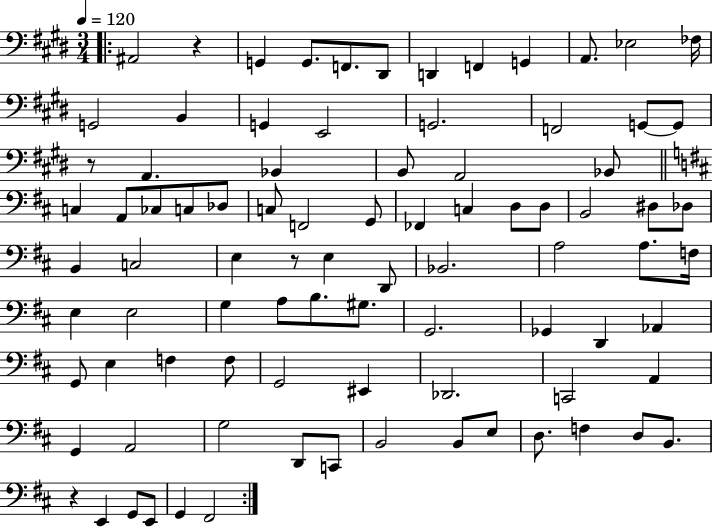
X:1
T:
M:3/4
L:1/8
Q:1/4=120
K:E clef=bass
|: ^A,,4 z2 | =G,,2 =G,,3/2 =F,,3/2 D,, | =D,,2 =F,,2 =G,,2 | A,,3/2 _E,4 _F,/2 |
=G,,4 B,,2 | =G,,2 E,,4 | =G,,6 | =F,,4 =G,,- =G,, |
z A,,3 _B,,2 | B,, A,,4 _B,, ||
K:Bm clef=bass
=C,2 A,, _C, =C, _D, | =C, =F,,4 G,, | _F,,2 =C,2 D, D, | B,,4 ^D, _D, |
B,,2 =C,4 | E,2 z E,2 D,, | _B,,6 | A,4 A,3/2 =F,/2 |
E,2 E,4 | G,2 A, B,3/2 ^G,3/2 | G,,6 | _G,,2 D,,2 _A,,2 |
G,, E,2 =F,2 =F, | G,,4 ^E,,2 | _D,,6 | =C,,4 A,,2 |
G,,2 A,,4 | G,4 D,, =C,, | B,,4 B,, E, | D,3/2 =F,2 D, B,,3/2 |
z2 E,,2 G,, E,, | G,,2 F,,4 :|